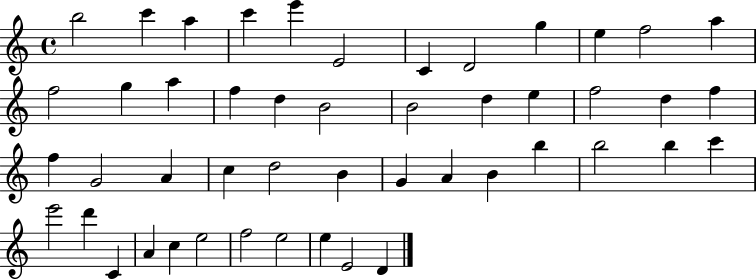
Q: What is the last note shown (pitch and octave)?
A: D4